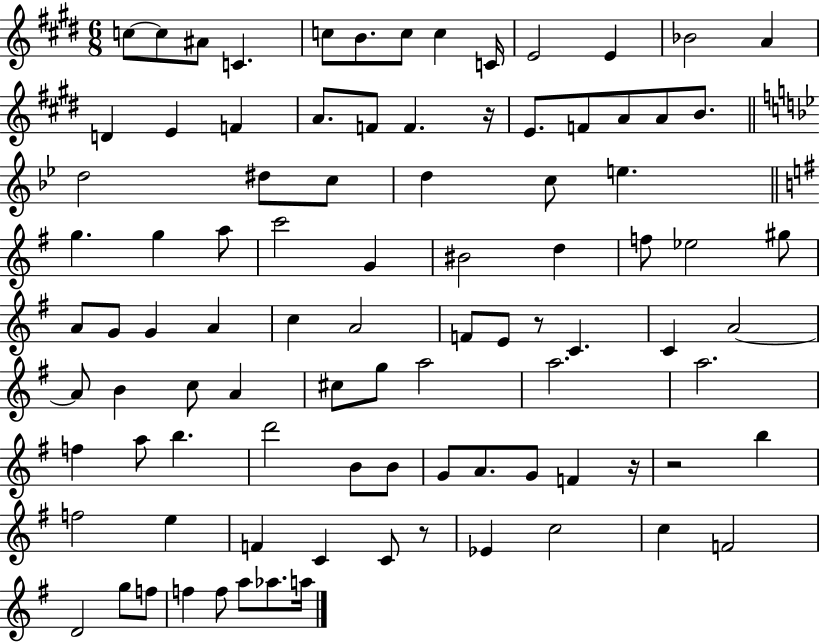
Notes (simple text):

C5/e C5/e A#4/e C4/q. C5/e B4/e. C5/e C5/q C4/s E4/h E4/q Bb4/h A4/q D4/q E4/q F4/q A4/e. F4/e F4/q. R/s E4/e. F4/e A4/e A4/e B4/e. D5/h D#5/e C5/e D5/q C5/e E5/q. G5/q. G5/q A5/e C6/h G4/q B#4/h D5/q F5/e Eb5/h G#5/e A4/e G4/e G4/q A4/q C5/q A4/h F4/e E4/e R/e C4/q. C4/q A4/h A4/e B4/q C5/e A4/q C#5/e G5/e A5/h A5/h. A5/h. F5/q A5/e B5/q. D6/h B4/e B4/e G4/e A4/e. G4/e F4/q R/s R/h B5/q F5/h E5/q F4/q C4/q C4/e R/e Eb4/q C5/h C5/q F4/h D4/h G5/e F5/e F5/q F5/e A5/e Ab5/e. A5/s